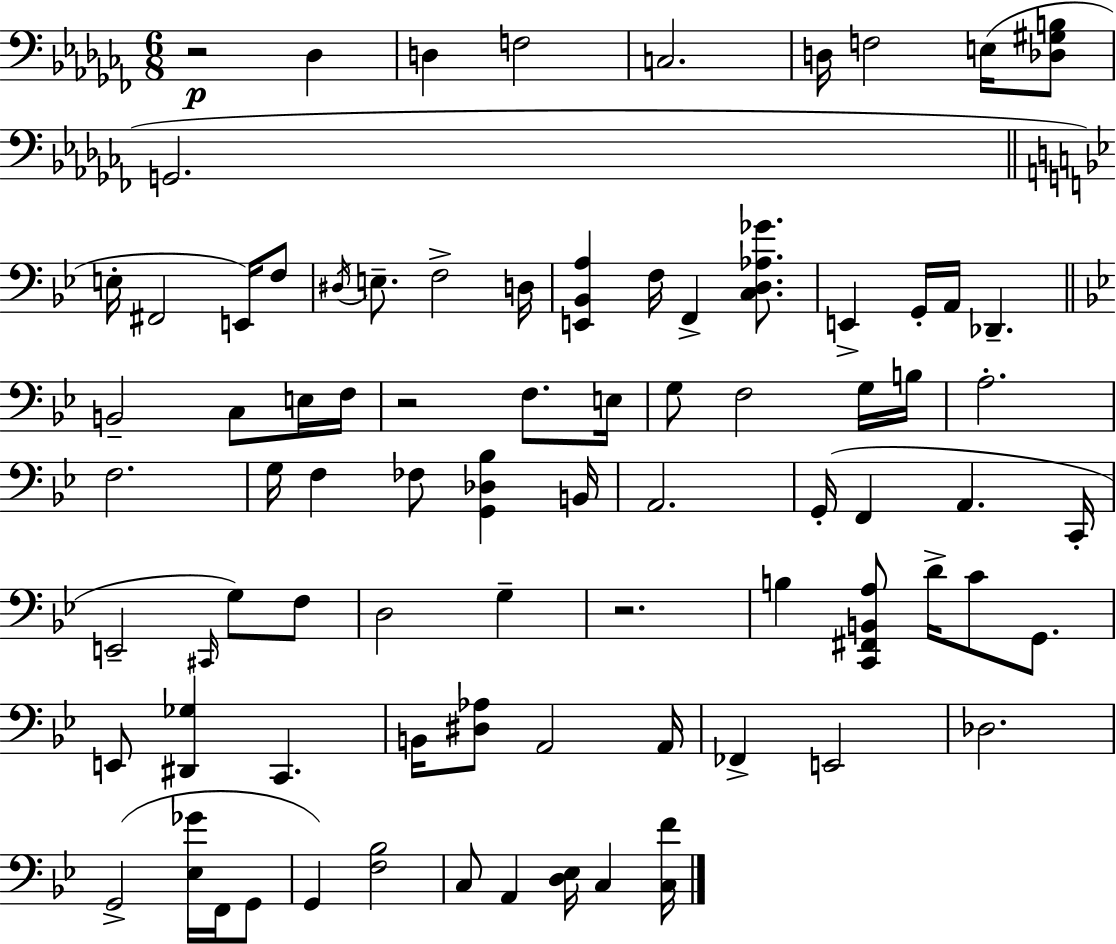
X:1
T:
M:6/8
L:1/8
K:Abm clef=bass
!p!z4 D,2 | =D,2 =F,4 | =C,6 | =D,/2 =F,4 (=E,/2 [_D,^G,=B,] |
=G,,6 ||
K:Bb clef=bass
.=E,/2 ^F,,4 =E,,/2) =F, | {/^D,/2} !tenuto!=E,3/2 !accent!F,4 =D,/2 | [=E,,B,,A,]2 F,/2 !accent!F,,2 [C,D,_A,_G]3/2 | !accent!=E,,2 .G,,/2 A,,/2 !tenuto!_D,,3 ||
K:Bb clef=bass
!tenuto!=B,,4 C, =E,/2 F,/2 | z4 F,3/2 =E,/2 | G, F,4 G,/2 =B,/2 | .A,6 |
F,6 | G,/2 F,2 _F, [G,,_D,B,]2 =B,,/2 | A,,6 | (.G,,/2 F,,2 A,,3 .C,,/2 |
!tenuto!=E,,4 {^C,,/2} G,) F, | D,4 !tenuto!G,2 | z6 | =B,2 [C,,^F,,=B,,A,] !accent!D/2 C G,,3/2 |
=E,, [^D,,_G,]2 C,,3 | =B,,/2 [^D,_A,] =A,,4 =A,,/2 | !accent!_F,,2 =E,,4 | _D,6 |
(!accent!G,,4 [E,_G]/2 F,,/2 =G,, | G,,2) [F,B,]4 | C, A,,2 [D,E,]/2 C,2 [C,F]/2 |]